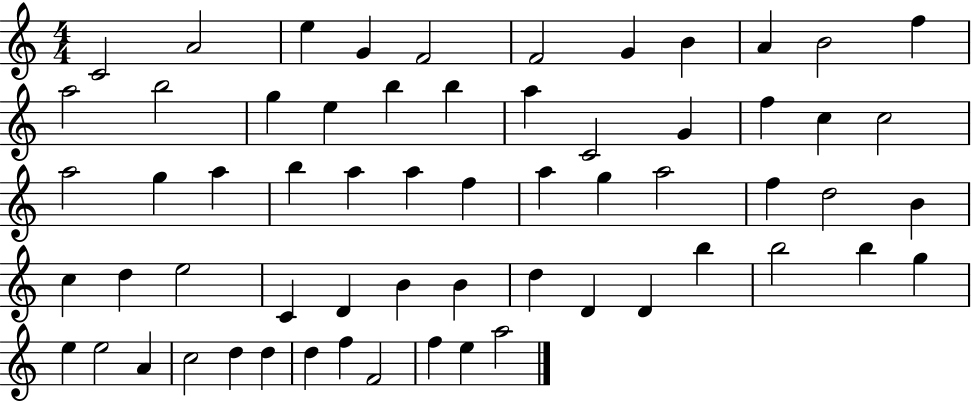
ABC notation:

X:1
T:
M:4/4
L:1/8
K:C
C4 A4 | e2 G2 F4 | F4 G2 B2 | A2 B4 f2 |
a4 b4 | g2 e2 b2 b2 | a2 C4 G2 | f2 c2 c4 |
a4 g2 a2 | b2 a2 a2 f2 | a2 g2 a4 | f2 d4 B2 |
c2 d2 e4 | C2 D2 B2 B2 | d2 D2 D2 b2 | b4 b2 g2 |
e2 e4 A2 | c4 d2 d2 | d2 f2 F4 | f2 e2 a4 |]